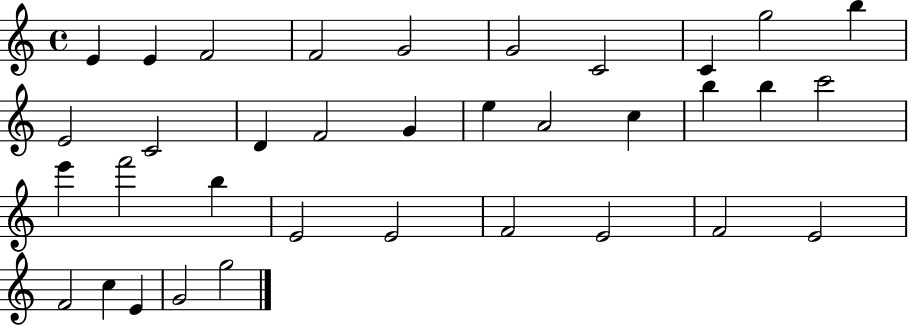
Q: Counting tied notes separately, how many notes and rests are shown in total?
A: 35